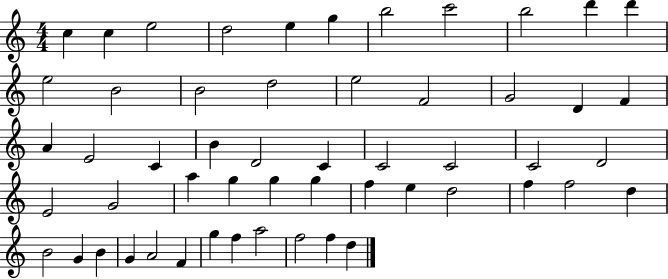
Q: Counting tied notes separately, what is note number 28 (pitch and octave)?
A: C4